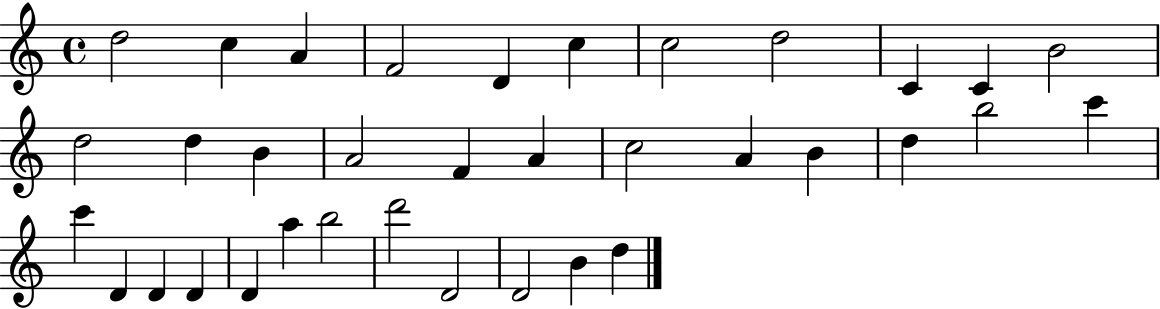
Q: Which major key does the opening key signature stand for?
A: C major